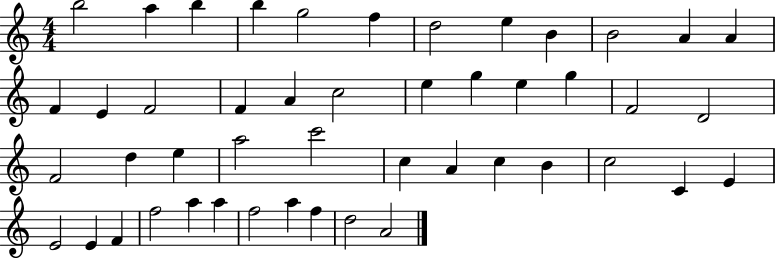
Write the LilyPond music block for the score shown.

{
  \clef treble
  \numericTimeSignature
  \time 4/4
  \key c \major
  b''2 a''4 b''4 | b''4 g''2 f''4 | d''2 e''4 b'4 | b'2 a'4 a'4 | \break f'4 e'4 f'2 | f'4 a'4 c''2 | e''4 g''4 e''4 g''4 | f'2 d'2 | \break f'2 d''4 e''4 | a''2 c'''2 | c''4 a'4 c''4 b'4 | c''2 c'4 e'4 | \break e'2 e'4 f'4 | f''2 a''4 a''4 | f''2 a''4 f''4 | d''2 a'2 | \break \bar "|."
}